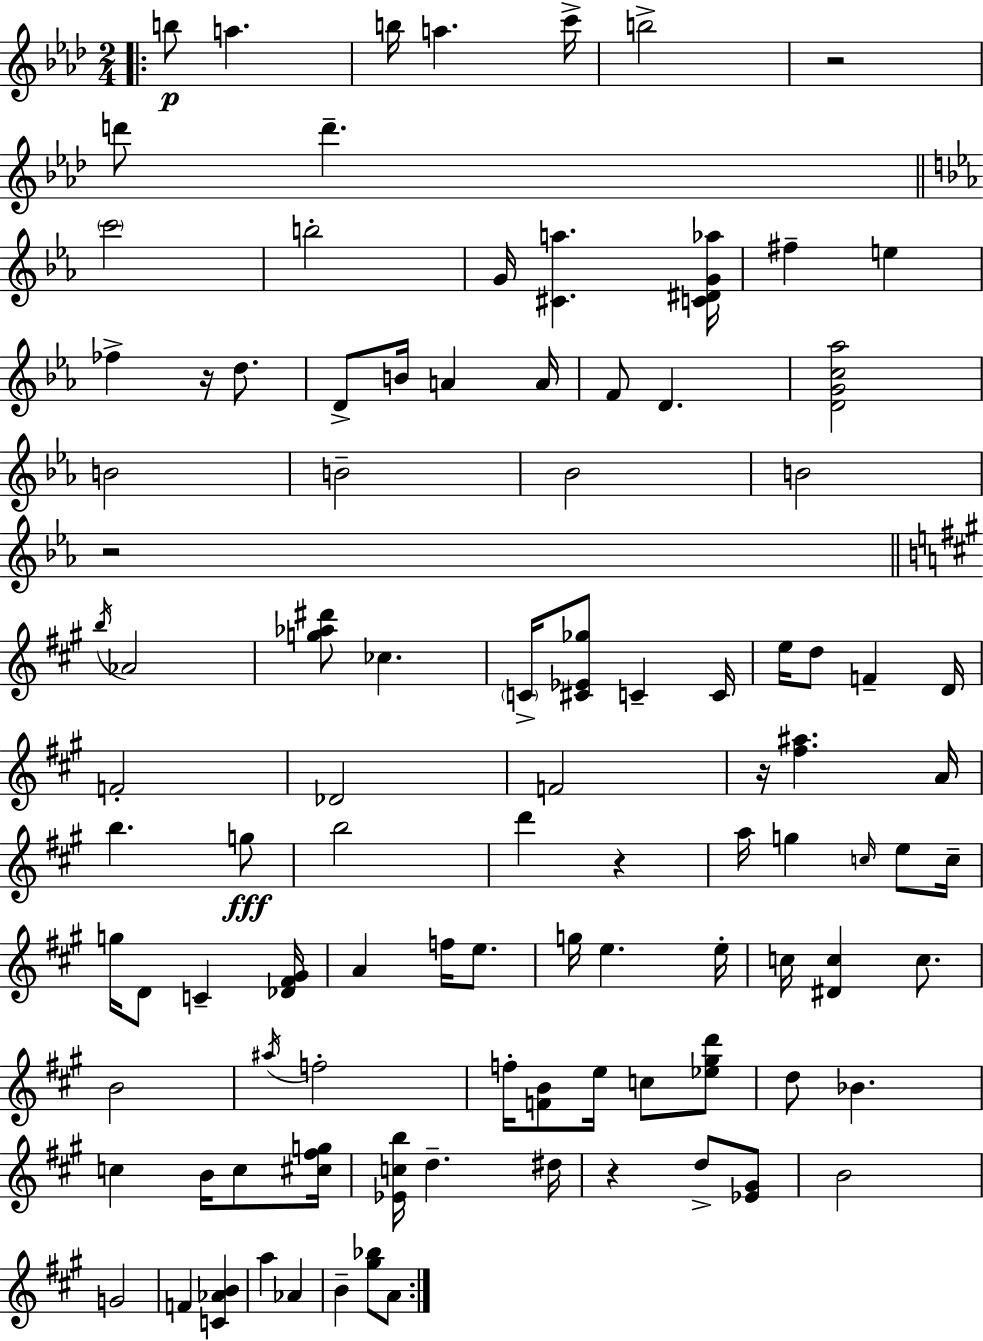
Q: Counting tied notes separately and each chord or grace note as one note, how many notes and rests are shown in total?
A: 101